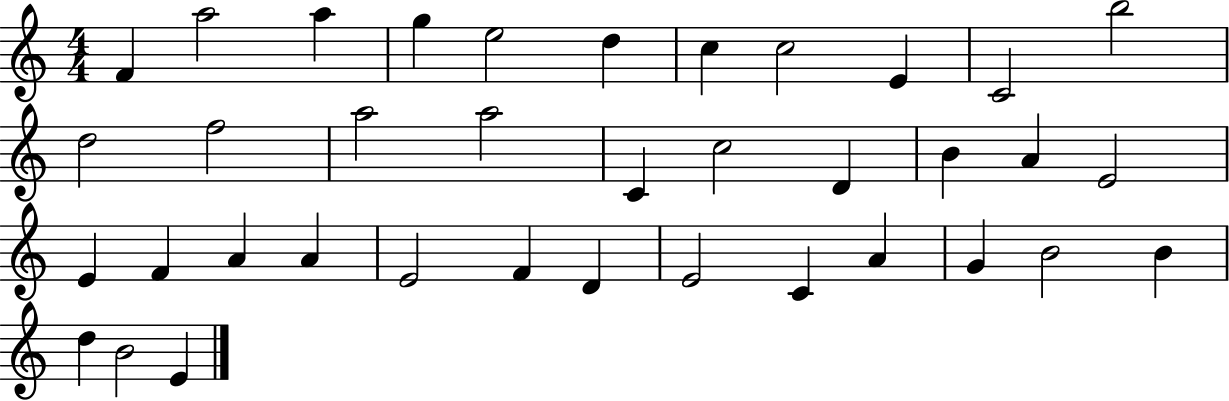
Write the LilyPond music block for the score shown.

{
  \clef treble
  \numericTimeSignature
  \time 4/4
  \key c \major
  f'4 a''2 a''4 | g''4 e''2 d''4 | c''4 c''2 e'4 | c'2 b''2 | \break d''2 f''2 | a''2 a''2 | c'4 c''2 d'4 | b'4 a'4 e'2 | \break e'4 f'4 a'4 a'4 | e'2 f'4 d'4 | e'2 c'4 a'4 | g'4 b'2 b'4 | \break d''4 b'2 e'4 | \bar "|."
}